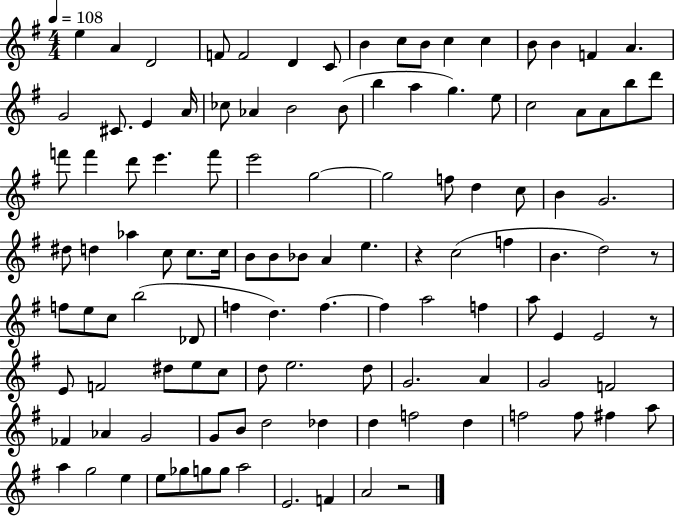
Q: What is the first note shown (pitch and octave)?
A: E5